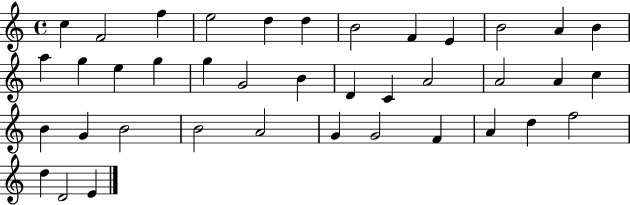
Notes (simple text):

C5/q F4/h F5/q E5/h D5/q D5/q B4/h F4/q E4/q B4/h A4/q B4/q A5/q G5/q E5/q G5/q G5/q G4/h B4/q D4/q C4/q A4/h A4/h A4/q C5/q B4/q G4/q B4/h B4/h A4/h G4/q G4/h F4/q A4/q D5/q F5/h D5/q D4/h E4/q